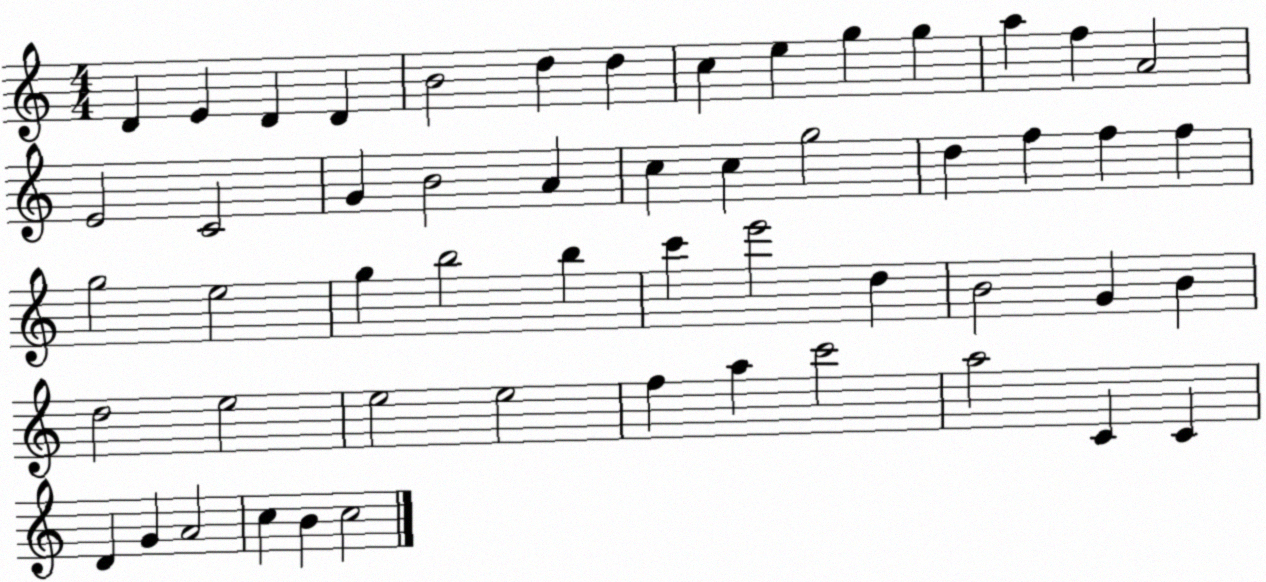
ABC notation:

X:1
T:
M:4/4
L:1/8
K:C
D2 E2 D2 D2 | B4 d2 d2 | c2 e2 g2 g2 | a2 f2 A4 |
E4 C4 | G2 B4 A2 | c2 c2 g4 | d2 f2 f2 f2 |
g4 e4 | g2 b4 b2 | c'2 e'4 d2 | B4 G2 B2 |
d4 e4 | e4 e4 | f2 a2 c'4 | a4 C2 C2 |
D2 G2 A4 | c2 B2 c4 |]